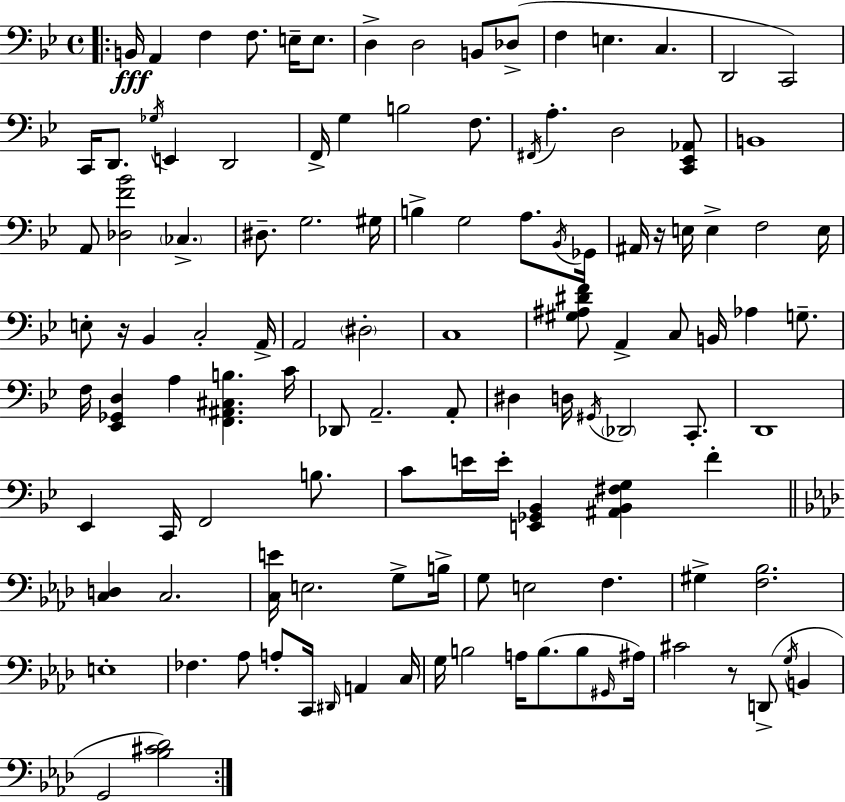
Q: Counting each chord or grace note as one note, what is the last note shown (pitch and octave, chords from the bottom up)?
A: [Bb3,C#4,Db4]